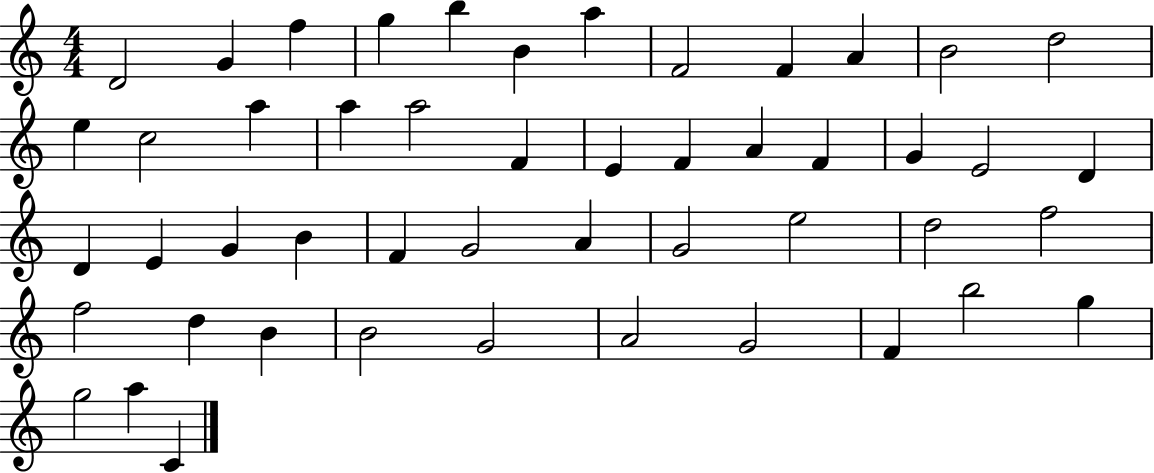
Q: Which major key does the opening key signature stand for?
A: C major